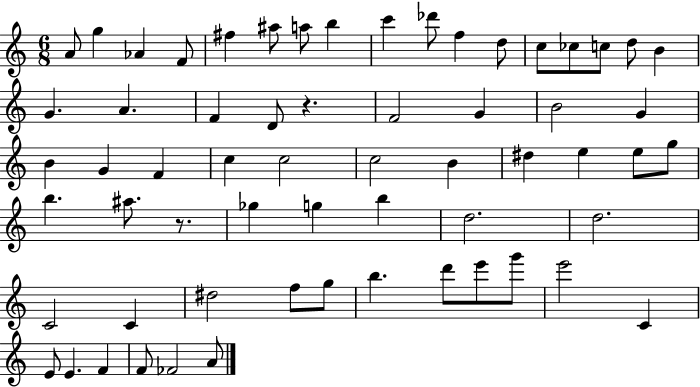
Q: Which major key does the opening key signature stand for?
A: C major